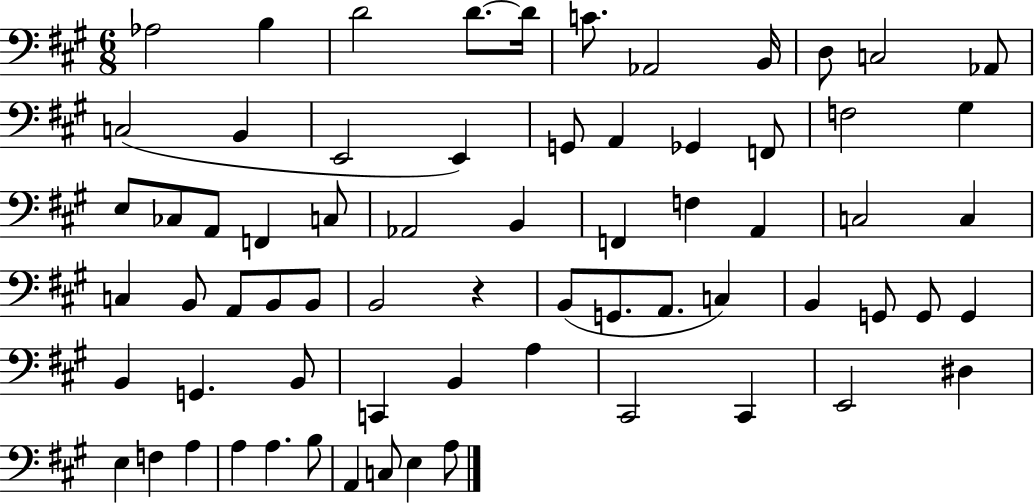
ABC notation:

X:1
T:
M:6/8
L:1/8
K:A clef=bass
_A,4 B,2 | D4 D3/2- D/2 | =C3/2 _A,,4 B,,/2 | D, =C,4 _A,, |
(=C,4 B,,2 | E,,4 E,,2) | =G,, A,,2 _G,,2 =F,, | =F,4 G,2 |
E, _C, A,, =F,,2 =C, | _A,,4 B,,2 | =F,,2 =F,2 A,,2 | =C,4 =C,2 |
=C,2 B,, A,, B,, B,, | B,,4 z2 | (B,, =G,,3/2 A,,3/2 =C,2) | B,,2 =G,, =G,, =G,,2 |
B,,2 =G,,3 B,, | =C,,2 B,,2 A,2 | C,,4 C,,2 | E,,4 ^D,2 |
E,2 =F,2 A,2 | A,2 A,3 B, | A,,2 =C, E,2 A, |]